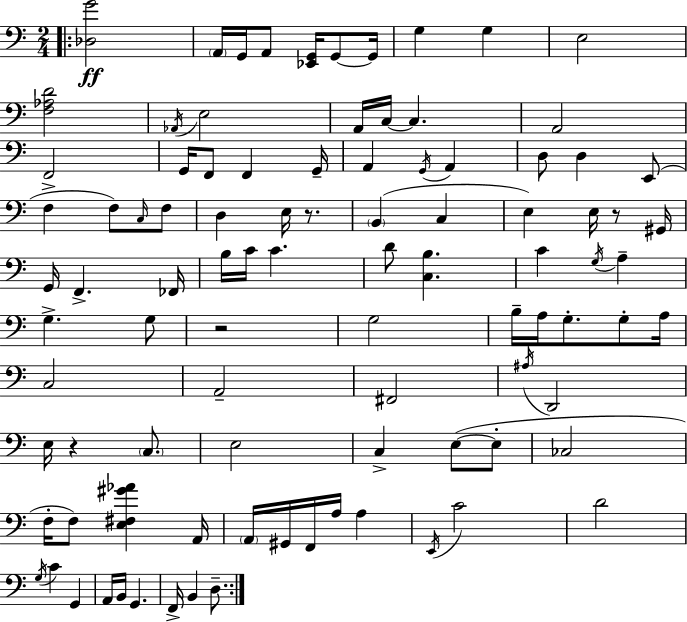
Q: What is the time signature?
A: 2/4